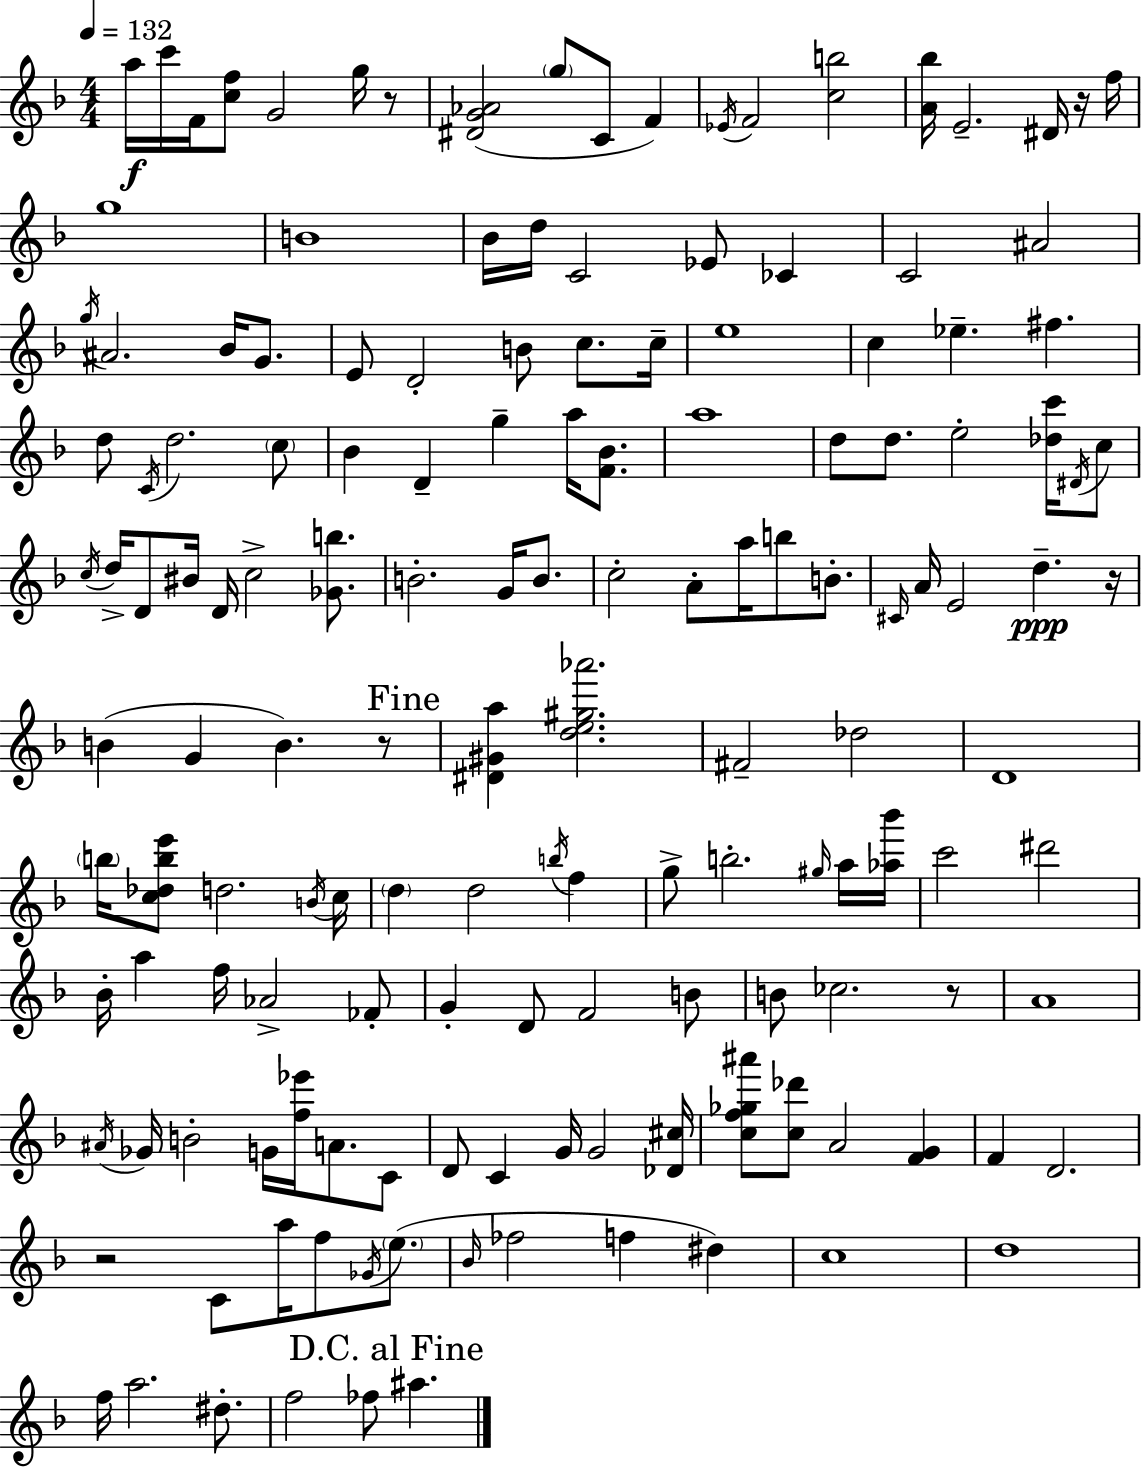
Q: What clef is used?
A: treble